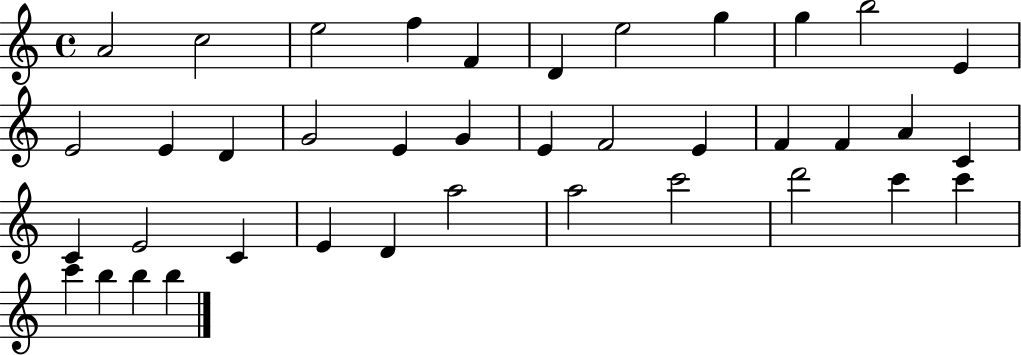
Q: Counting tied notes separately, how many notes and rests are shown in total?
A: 39